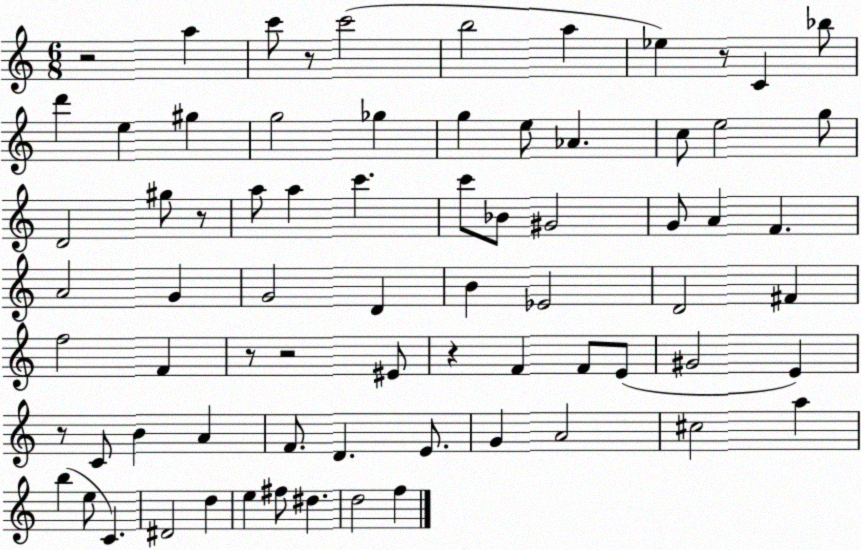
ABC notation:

X:1
T:
M:6/8
L:1/8
K:C
z4 a2 | c' z (c'4 | b4 a2 | _e2) z C2 _b |
d'2 e2 ^g2 | g4 _g2 | g2 e _A3 | c e4 g |
D4 ^g z | a a2 c'3 | c' _B ^G4 | G A2 F3 |
A4 G2 | G4 D2 | B2 _E4 | D4 ^F2 |
f4 F2 | z z4 ^E | z2 F2 F (E | ^G4 E2) |
z C B2 A2 | F3/2 D3 E3/2 | G2 A4 | ^c4 a2 |
(b2 e C3) | ^D4 =d2 | e2 ^f ^d3 | d4 f2 |]